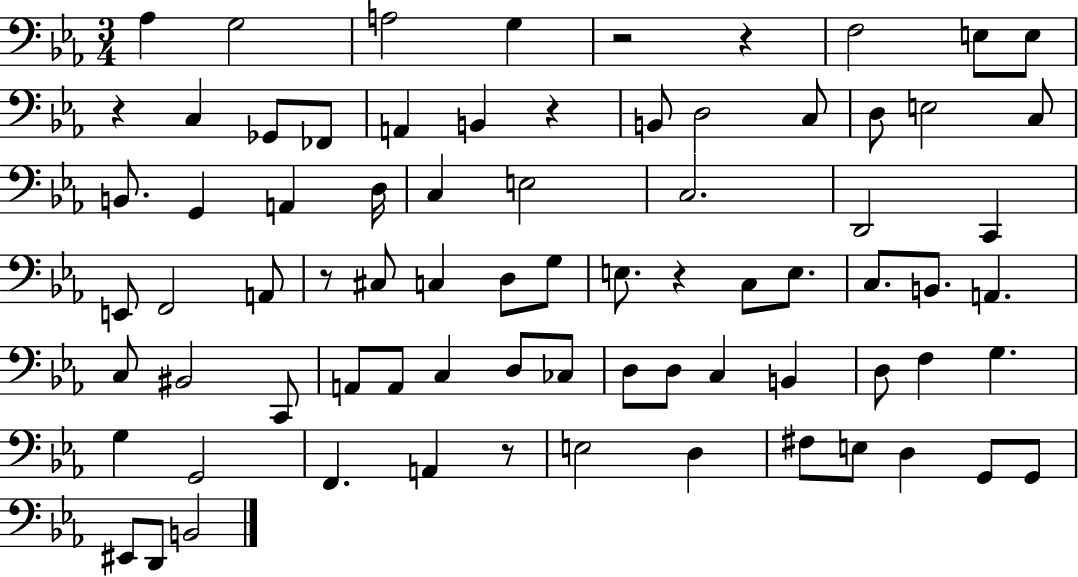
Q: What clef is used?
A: bass